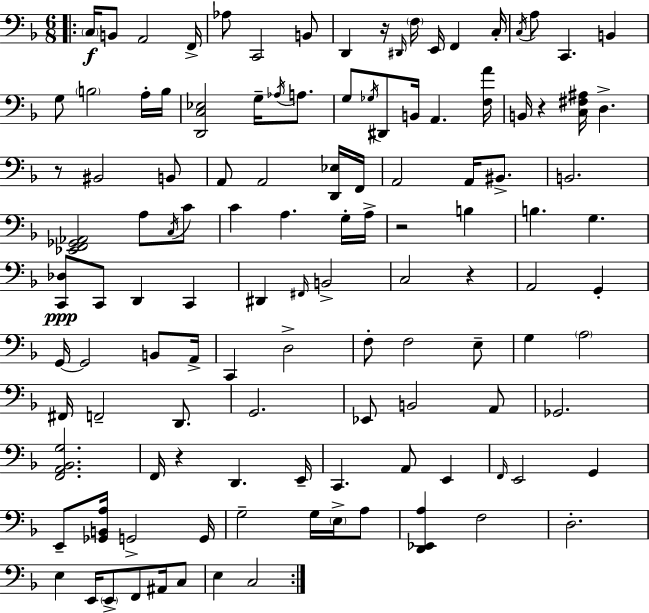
X:1
T:
M:6/8
L:1/8
K:F clef=bass
|: !f!C,/2 =B,, A,,4 !accent!F,,/2 | _A, C,,4 =B,, | D,,2 z/2 {^D,,/2} F,/2 E,,/2 F,,2 .C,/2 | {/C,/2} A, C,,3 =B,,2 |
G, =B,4 .A,/2 =B,/2 | [D,,C,_E,]4 !tenuto!G,/2 {/_A,/2} =A,3/2 | G, {/_G,/2} ^D,, =B,,/2 A,,3 [F,A]/2 | =B,,/2 z2 [C,^F,^A,]/2 !accent!D,3 |
z ^B,,4 =B,, | A,, A,,4 [D,,_E,]/2 F,,/2 | A,,4 A,,/2 !accent!^B,,3/2 | =B,,6 |
[_E,,F,,_G,,_A,,]4 =A, {/C,/2} C | C2 A,3 .G,/2 !accent!A,/2 | z4 =B,2 | =B,3 G,3 |
!ppp![C,,_D,] C,, =D,,2 C,,2 | ^D,,2 {^F,,/2} !accent!=B,,4 | C,4 z2 | A,,4 .G,,2 |
G,,/2- G,,4 =B,, !accent!A,,/2 | C,,2 !accent!D,4 | .F, F,4 !tenuto!E, | G,2 A,4 |
^F,,/2 !tenuto!=F,,4 D,,3/2 | G,,6 | _E,, =B,,4 A,, | _G,,6 |
[F,,A,,B,,G,]6 | F,,/2 z2 D,,3 !tenuto!E,,/2 | C,,3 A,, E,,2 | {F,,/2} E,,4 G,,2 |
!tenuto!E,, [_G,,=B,,A,]/2 !accent!=G,,4 =G,,/2 | !tenuto!G,4 G,/2 !accent!E,/2 A, | [D,,_E,,A,]2 F,4 | .D,6 |
E,2 E,,/2 !accent!E,, F,, ^A,,/2 C, | E,2 C,4 :|